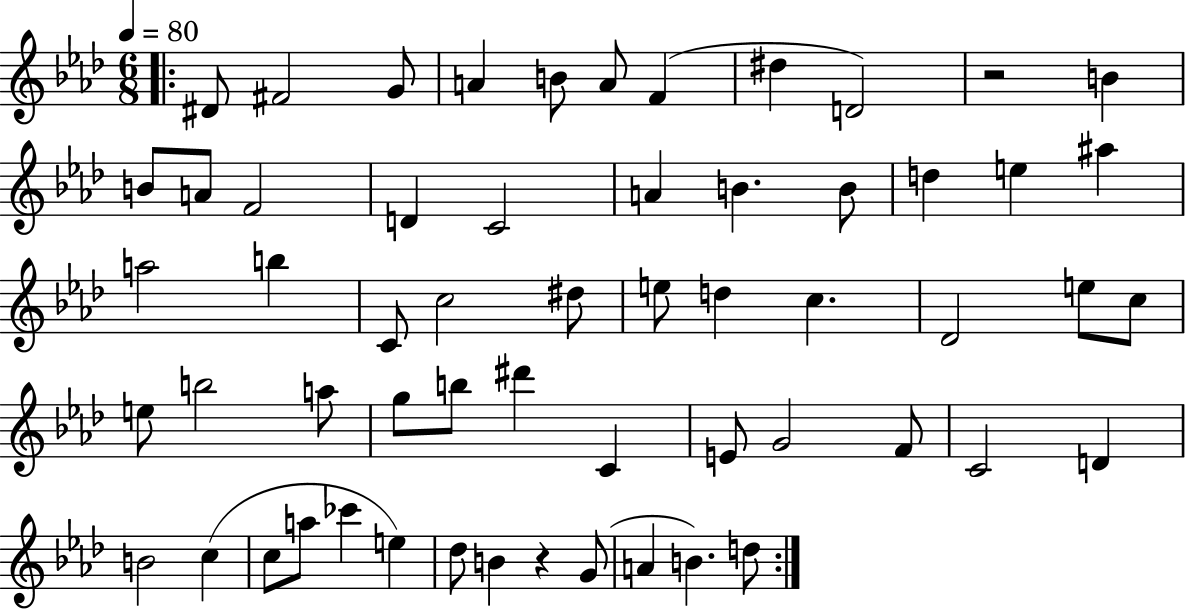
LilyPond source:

{
  \clef treble
  \numericTimeSignature
  \time 6/8
  \key aes \major
  \tempo 4 = 80
  \repeat volta 2 { \bar ".|:" dis'8 fis'2 g'8 | a'4 b'8 a'8 f'4( | dis''4 d'2) | r2 b'4 | \break b'8 a'8 f'2 | d'4 c'2 | a'4 b'4. b'8 | d''4 e''4 ais''4 | \break a''2 b''4 | c'8 c''2 dis''8 | e''8 d''4 c''4. | des'2 e''8 c''8 | \break e''8 b''2 a''8 | g''8 b''8 dis'''4 c'4 | e'8 g'2 f'8 | c'2 d'4 | \break b'2 c''4( | c''8 a''8 ces'''4 e''4) | des''8 b'4 r4 g'8( | a'4 b'4.) d''8 | \break }
}